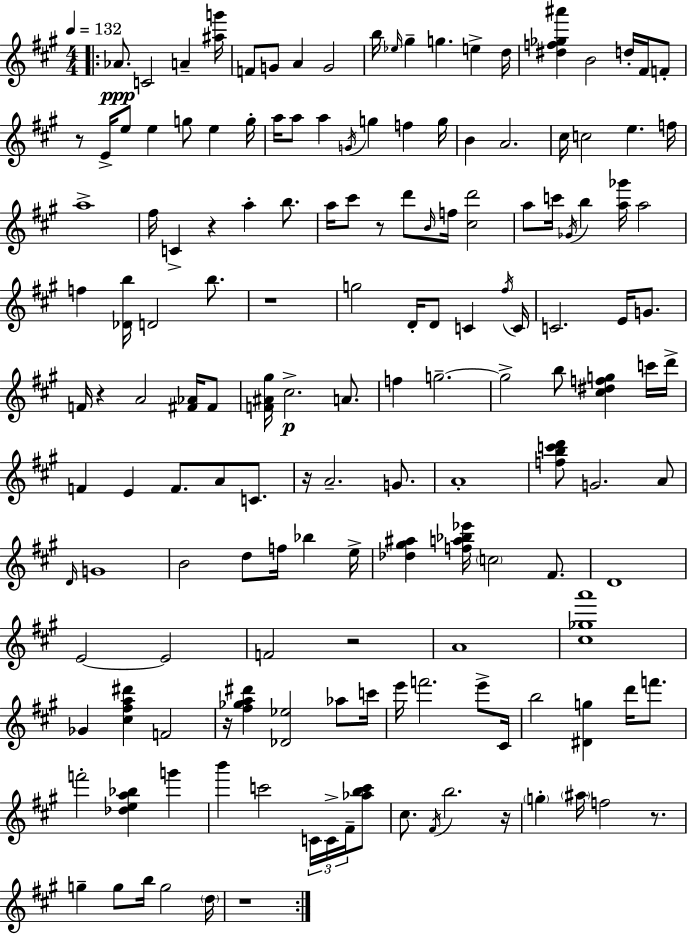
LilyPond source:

{
  \clef treble
  \numericTimeSignature
  \time 4/4
  \key a \major
  \tempo 4 = 132
  \repeat volta 2 { \bar ".|:" aes'8.\ppp c'2 a'4-- <ais'' g'''>16 | f'8 g'8 a'4 g'2 | b''16 \grace { ees''16 } gis''4-- g''4. e''4-> d''16 | <dis'' f'' ges'' ais'''>4 b'2 d''16-. fis'16 f'8-. | \break r8 e'16-> e''8 e''4 g''8 e''4 g''16-. | a''16 a''8 a''4 \acciaccatura { g'16 } g''4 f''4 g''16 | b'4 a'2. | cis''16 c''2 e''4. f''16 | \break a''1-> | fis''16 c'4-> r4 a''4-. b''8. | a''16 cis'''8 r8 d'''8 \grace { b'16 } f''16 <cis'' d'''>2 | a''8 c'''16 \acciaccatura { ges'16 } b''4 <a'' ges'''>16 a''2 | \break f''4 <des' b''>16 d'2 b''8. | r1 | g''2 d'16-. d'8 c'4 \acciaccatura { fis''16 } c'16 | c'2. e'16 g'8. | \break f'16 r4 a'2 <fis' aes'>16 fis'8 | <f' ais' gis''>16 cis''2.->\p a'8. | f''4 g''2.--~ | g''2-> b''8 <cis'' dis'' f'' g''>4 c'''16 d'''16-> | \break f'4 e'4 f'8. a'8 c'8. | r16 a'2.-- g'8. | a'1-. | <f'' b'' c''' d'''>8 g'2. a'8 | \break \grace { d'16 } g'1 | b'2 d''8 f''16 bes''4 e''16-> | <des'' gis'' ais''>4 <f'' a'' bes'' ees'''>16 \parenthesize c''2 fis'8. | d'1 | \break e'2~ e'2 | f'2 r2 | a'1 | <cis'' ges'' a'''>1 | \break ges'4 <cis'' fis'' a'' dis'''>4 f'2 | r16 <fis'' ges'' a'' dis'''>4 <des' ees''>2 aes''8 c'''16 | e'''16 f'''2. e'''8-> cis'16 | b''2 <dis' g''>4 d'''16 f'''8. | \break f'''2-. <des'' e'' a'' bes''>4 g'''4 | b'''4 c'''2 \tuplet 3/2 { c'16 c'16-> fis'16-- } <aes'' b'' c'''>8 | cis''8. \acciaccatura { fis'16 } b''2. r16 | \parenthesize g''4-. \parenthesize ais''16 f''2 r8. | \break g''4-- g''8 b''16 g''2 \parenthesize d''16 | r1 | }
}